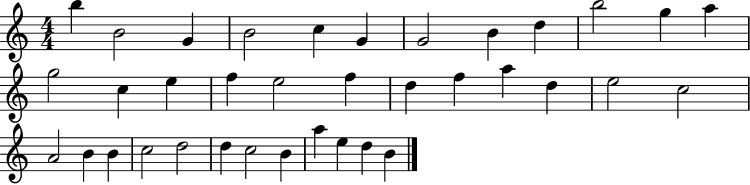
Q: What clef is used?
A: treble